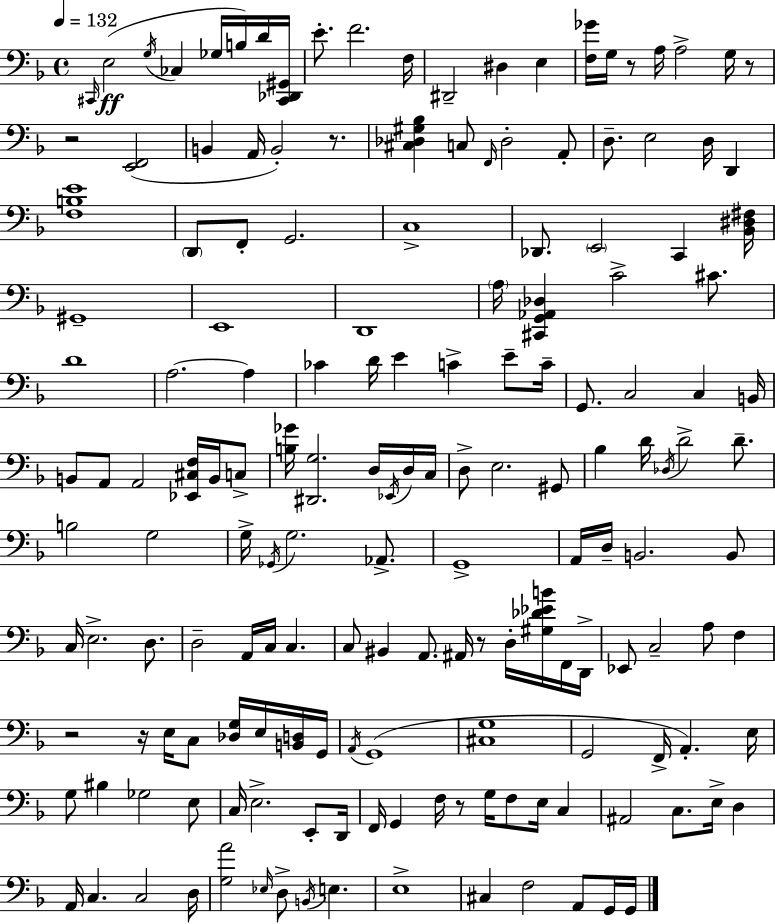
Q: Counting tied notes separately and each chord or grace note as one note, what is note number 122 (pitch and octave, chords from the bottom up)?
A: F2